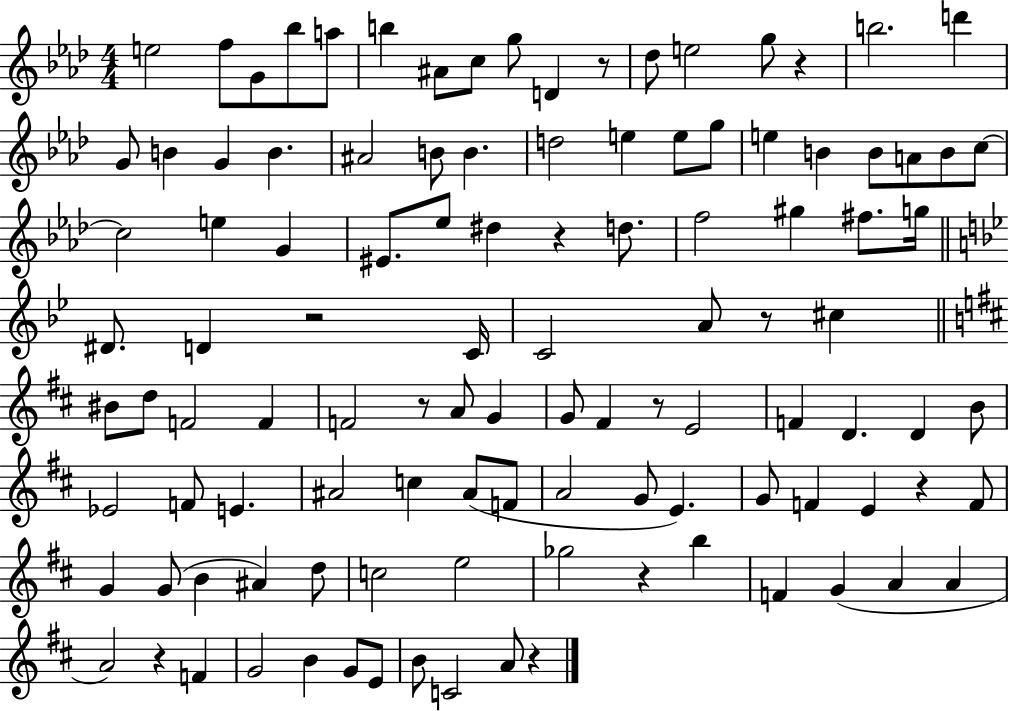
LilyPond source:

{
  \clef treble
  \numericTimeSignature
  \time 4/4
  \key aes \major
  e''2 f''8 g'8 bes''8 a''8 | b''4 ais'8 c''8 g''8 d'4 r8 | des''8 e''2 g''8 r4 | b''2. d'''4 | \break g'8 b'4 g'4 b'4. | ais'2 b'8 b'4. | d''2 e''4 e''8 g''8 | e''4 b'4 b'8 a'8 b'8 c''8~ | \break c''2 e''4 g'4 | eis'8. ees''8 dis''4 r4 d''8. | f''2 gis''4 fis''8. g''16 | \bar "||" \break \key g \minor dis'8. d'4 r2 c'16 | c'2 a'8 r8 cis''4 | \bar "||" \break \key d \major bis'8 d''8 f'2 f'4 | f'2 r8 a'8 g'4 | g'8 fis'4 r8 e'2 | f'4 d'4. d'4 b'8 | \break ees'2 f'8 e'4. | ais'2 c''4 ais'8( f'8 | a'2 g'8 e'4.) | g'8 f'4 e'4 r4 f'8 | \break g'4 g'8( b'4 ais'4) d''8 | c''2 e''2 | ges''2 r4 b''4 | f'4 g'4( a'4 a'4 | \break a'2) r4 f'4 | g'2 b'4 g'8 e'8 | b'8 c'2 a'8 r4 | \bar "|."
}